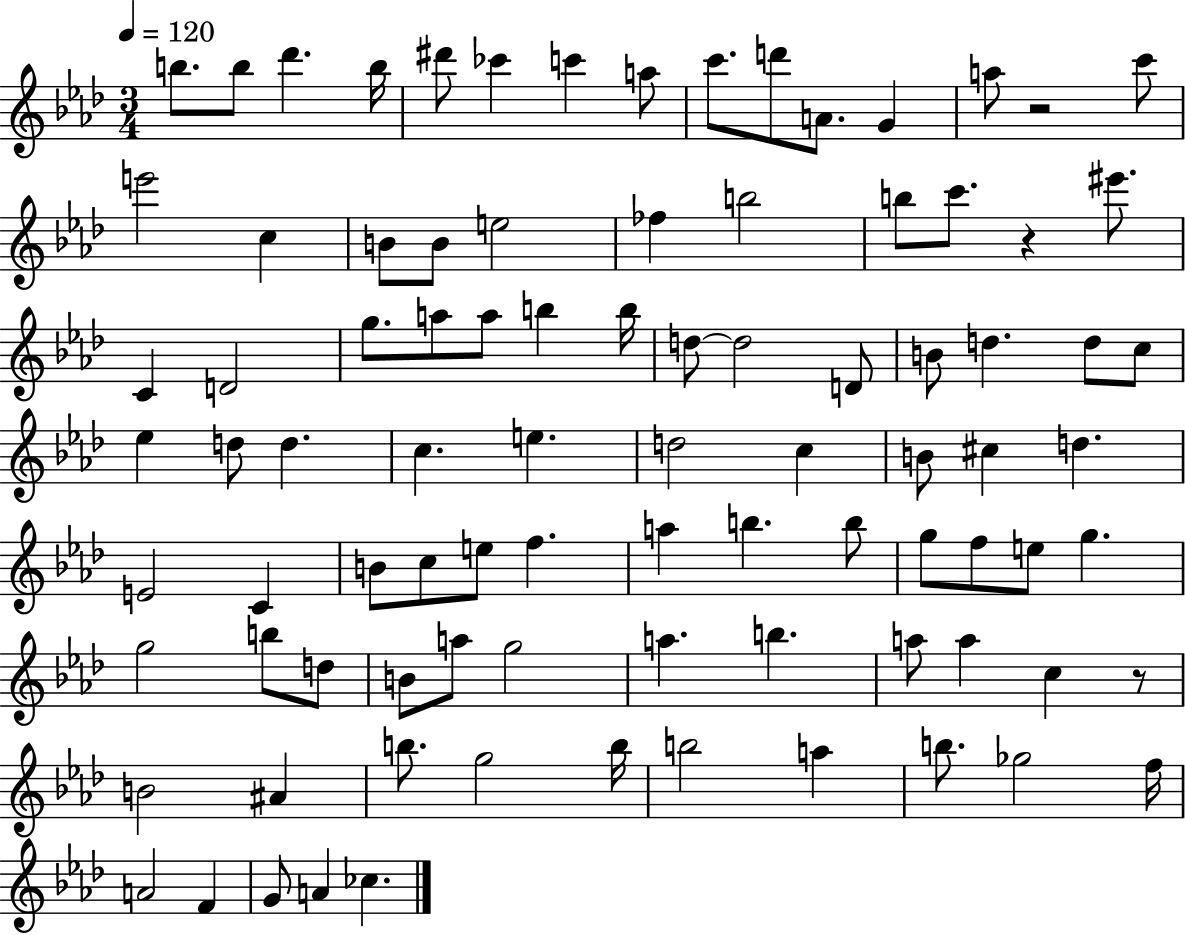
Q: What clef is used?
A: treble